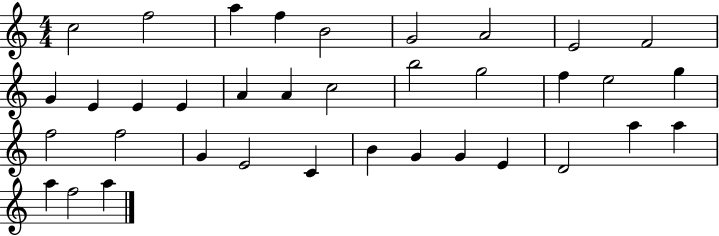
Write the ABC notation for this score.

X:1
T:
M:4/4
L:1/8
K:C
c4 f4 | a2 f2 B4 | G4 A4 | E4 F4 |
G2 E2 E2 E2 | A2 A2 c4 | b4 g4 | f2 e4 g2 |
f4 f4 | G2 E4 C2 | B2 G2 G2 E2 | D4 a2 a2 |
a2 f4 a2 |]